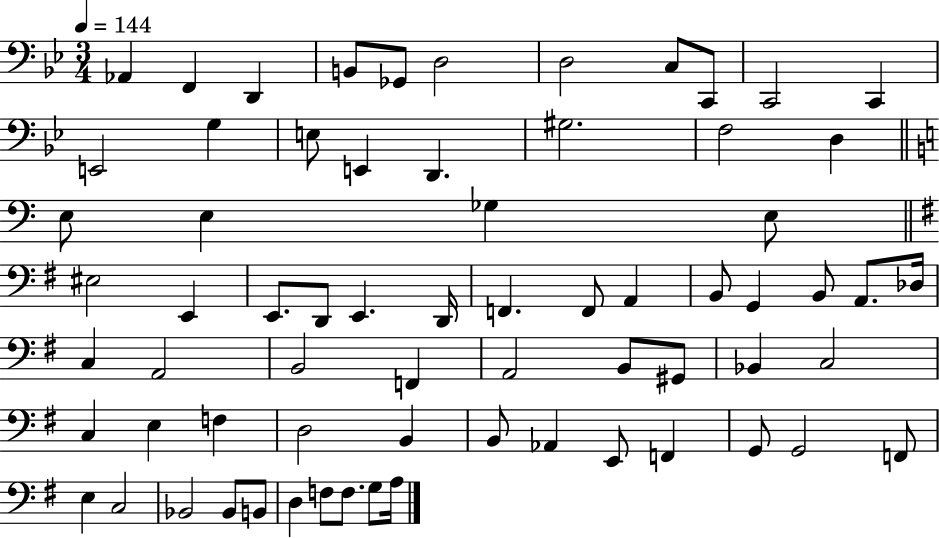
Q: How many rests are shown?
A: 0